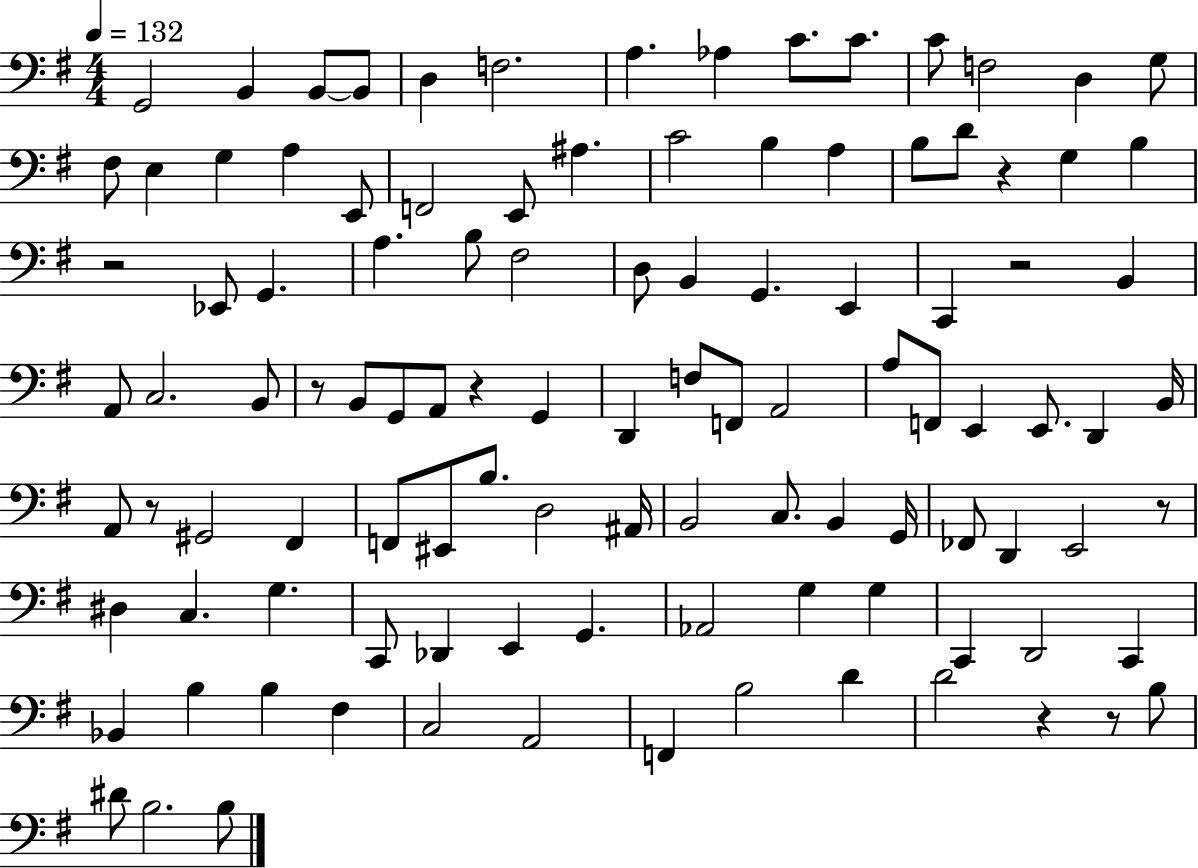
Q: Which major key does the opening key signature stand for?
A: G major